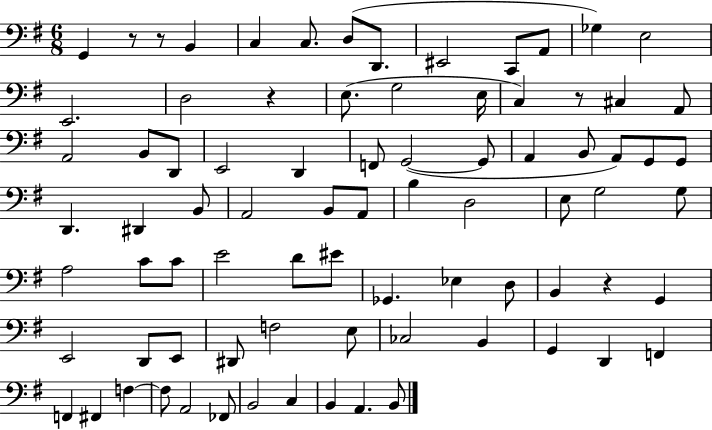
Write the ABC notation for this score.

X:1
T:
M:6/8
L:1/8
K:G clef=bass
G,,2 z z B,,2 | C,2 C,3/2 (D, D,,3/2 | ^E,,4 C,, A,, | _G,2) E,4 |
E,,6 | D,4 z2 | (E,3/2 G,4 E,/2 | C,2) z ^C,2 A,, |
A,,4 B,, D,, | E,,4 D,,2 | =F,, (G,,4- G,, | A,,2 B,, A,,) G,, G,, |
D,,3 ^D,,2 B,, | A,,4 B,, A,, | B,2 D,4 | E, G,4 G, |
A,4 C C | E4 D ^E | _G,,3 _E,2 D, | B,,2 z2 G,,2 |
E,,4 D,, E,, | ^D,, =F,4 E, | _C,4 B,,2 | G,,2 D,,2 =F,,2 |
=F,,2 ^F,,2 =F,2- | =F, A,,4 _F,, | B,,4 C,2 | B,,2 A,,3 B,, |]